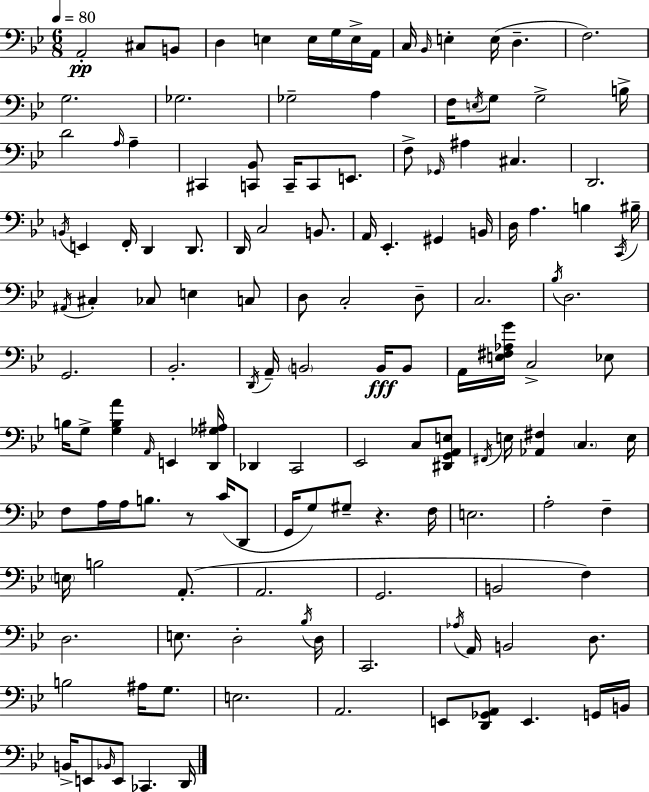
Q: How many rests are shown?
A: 2